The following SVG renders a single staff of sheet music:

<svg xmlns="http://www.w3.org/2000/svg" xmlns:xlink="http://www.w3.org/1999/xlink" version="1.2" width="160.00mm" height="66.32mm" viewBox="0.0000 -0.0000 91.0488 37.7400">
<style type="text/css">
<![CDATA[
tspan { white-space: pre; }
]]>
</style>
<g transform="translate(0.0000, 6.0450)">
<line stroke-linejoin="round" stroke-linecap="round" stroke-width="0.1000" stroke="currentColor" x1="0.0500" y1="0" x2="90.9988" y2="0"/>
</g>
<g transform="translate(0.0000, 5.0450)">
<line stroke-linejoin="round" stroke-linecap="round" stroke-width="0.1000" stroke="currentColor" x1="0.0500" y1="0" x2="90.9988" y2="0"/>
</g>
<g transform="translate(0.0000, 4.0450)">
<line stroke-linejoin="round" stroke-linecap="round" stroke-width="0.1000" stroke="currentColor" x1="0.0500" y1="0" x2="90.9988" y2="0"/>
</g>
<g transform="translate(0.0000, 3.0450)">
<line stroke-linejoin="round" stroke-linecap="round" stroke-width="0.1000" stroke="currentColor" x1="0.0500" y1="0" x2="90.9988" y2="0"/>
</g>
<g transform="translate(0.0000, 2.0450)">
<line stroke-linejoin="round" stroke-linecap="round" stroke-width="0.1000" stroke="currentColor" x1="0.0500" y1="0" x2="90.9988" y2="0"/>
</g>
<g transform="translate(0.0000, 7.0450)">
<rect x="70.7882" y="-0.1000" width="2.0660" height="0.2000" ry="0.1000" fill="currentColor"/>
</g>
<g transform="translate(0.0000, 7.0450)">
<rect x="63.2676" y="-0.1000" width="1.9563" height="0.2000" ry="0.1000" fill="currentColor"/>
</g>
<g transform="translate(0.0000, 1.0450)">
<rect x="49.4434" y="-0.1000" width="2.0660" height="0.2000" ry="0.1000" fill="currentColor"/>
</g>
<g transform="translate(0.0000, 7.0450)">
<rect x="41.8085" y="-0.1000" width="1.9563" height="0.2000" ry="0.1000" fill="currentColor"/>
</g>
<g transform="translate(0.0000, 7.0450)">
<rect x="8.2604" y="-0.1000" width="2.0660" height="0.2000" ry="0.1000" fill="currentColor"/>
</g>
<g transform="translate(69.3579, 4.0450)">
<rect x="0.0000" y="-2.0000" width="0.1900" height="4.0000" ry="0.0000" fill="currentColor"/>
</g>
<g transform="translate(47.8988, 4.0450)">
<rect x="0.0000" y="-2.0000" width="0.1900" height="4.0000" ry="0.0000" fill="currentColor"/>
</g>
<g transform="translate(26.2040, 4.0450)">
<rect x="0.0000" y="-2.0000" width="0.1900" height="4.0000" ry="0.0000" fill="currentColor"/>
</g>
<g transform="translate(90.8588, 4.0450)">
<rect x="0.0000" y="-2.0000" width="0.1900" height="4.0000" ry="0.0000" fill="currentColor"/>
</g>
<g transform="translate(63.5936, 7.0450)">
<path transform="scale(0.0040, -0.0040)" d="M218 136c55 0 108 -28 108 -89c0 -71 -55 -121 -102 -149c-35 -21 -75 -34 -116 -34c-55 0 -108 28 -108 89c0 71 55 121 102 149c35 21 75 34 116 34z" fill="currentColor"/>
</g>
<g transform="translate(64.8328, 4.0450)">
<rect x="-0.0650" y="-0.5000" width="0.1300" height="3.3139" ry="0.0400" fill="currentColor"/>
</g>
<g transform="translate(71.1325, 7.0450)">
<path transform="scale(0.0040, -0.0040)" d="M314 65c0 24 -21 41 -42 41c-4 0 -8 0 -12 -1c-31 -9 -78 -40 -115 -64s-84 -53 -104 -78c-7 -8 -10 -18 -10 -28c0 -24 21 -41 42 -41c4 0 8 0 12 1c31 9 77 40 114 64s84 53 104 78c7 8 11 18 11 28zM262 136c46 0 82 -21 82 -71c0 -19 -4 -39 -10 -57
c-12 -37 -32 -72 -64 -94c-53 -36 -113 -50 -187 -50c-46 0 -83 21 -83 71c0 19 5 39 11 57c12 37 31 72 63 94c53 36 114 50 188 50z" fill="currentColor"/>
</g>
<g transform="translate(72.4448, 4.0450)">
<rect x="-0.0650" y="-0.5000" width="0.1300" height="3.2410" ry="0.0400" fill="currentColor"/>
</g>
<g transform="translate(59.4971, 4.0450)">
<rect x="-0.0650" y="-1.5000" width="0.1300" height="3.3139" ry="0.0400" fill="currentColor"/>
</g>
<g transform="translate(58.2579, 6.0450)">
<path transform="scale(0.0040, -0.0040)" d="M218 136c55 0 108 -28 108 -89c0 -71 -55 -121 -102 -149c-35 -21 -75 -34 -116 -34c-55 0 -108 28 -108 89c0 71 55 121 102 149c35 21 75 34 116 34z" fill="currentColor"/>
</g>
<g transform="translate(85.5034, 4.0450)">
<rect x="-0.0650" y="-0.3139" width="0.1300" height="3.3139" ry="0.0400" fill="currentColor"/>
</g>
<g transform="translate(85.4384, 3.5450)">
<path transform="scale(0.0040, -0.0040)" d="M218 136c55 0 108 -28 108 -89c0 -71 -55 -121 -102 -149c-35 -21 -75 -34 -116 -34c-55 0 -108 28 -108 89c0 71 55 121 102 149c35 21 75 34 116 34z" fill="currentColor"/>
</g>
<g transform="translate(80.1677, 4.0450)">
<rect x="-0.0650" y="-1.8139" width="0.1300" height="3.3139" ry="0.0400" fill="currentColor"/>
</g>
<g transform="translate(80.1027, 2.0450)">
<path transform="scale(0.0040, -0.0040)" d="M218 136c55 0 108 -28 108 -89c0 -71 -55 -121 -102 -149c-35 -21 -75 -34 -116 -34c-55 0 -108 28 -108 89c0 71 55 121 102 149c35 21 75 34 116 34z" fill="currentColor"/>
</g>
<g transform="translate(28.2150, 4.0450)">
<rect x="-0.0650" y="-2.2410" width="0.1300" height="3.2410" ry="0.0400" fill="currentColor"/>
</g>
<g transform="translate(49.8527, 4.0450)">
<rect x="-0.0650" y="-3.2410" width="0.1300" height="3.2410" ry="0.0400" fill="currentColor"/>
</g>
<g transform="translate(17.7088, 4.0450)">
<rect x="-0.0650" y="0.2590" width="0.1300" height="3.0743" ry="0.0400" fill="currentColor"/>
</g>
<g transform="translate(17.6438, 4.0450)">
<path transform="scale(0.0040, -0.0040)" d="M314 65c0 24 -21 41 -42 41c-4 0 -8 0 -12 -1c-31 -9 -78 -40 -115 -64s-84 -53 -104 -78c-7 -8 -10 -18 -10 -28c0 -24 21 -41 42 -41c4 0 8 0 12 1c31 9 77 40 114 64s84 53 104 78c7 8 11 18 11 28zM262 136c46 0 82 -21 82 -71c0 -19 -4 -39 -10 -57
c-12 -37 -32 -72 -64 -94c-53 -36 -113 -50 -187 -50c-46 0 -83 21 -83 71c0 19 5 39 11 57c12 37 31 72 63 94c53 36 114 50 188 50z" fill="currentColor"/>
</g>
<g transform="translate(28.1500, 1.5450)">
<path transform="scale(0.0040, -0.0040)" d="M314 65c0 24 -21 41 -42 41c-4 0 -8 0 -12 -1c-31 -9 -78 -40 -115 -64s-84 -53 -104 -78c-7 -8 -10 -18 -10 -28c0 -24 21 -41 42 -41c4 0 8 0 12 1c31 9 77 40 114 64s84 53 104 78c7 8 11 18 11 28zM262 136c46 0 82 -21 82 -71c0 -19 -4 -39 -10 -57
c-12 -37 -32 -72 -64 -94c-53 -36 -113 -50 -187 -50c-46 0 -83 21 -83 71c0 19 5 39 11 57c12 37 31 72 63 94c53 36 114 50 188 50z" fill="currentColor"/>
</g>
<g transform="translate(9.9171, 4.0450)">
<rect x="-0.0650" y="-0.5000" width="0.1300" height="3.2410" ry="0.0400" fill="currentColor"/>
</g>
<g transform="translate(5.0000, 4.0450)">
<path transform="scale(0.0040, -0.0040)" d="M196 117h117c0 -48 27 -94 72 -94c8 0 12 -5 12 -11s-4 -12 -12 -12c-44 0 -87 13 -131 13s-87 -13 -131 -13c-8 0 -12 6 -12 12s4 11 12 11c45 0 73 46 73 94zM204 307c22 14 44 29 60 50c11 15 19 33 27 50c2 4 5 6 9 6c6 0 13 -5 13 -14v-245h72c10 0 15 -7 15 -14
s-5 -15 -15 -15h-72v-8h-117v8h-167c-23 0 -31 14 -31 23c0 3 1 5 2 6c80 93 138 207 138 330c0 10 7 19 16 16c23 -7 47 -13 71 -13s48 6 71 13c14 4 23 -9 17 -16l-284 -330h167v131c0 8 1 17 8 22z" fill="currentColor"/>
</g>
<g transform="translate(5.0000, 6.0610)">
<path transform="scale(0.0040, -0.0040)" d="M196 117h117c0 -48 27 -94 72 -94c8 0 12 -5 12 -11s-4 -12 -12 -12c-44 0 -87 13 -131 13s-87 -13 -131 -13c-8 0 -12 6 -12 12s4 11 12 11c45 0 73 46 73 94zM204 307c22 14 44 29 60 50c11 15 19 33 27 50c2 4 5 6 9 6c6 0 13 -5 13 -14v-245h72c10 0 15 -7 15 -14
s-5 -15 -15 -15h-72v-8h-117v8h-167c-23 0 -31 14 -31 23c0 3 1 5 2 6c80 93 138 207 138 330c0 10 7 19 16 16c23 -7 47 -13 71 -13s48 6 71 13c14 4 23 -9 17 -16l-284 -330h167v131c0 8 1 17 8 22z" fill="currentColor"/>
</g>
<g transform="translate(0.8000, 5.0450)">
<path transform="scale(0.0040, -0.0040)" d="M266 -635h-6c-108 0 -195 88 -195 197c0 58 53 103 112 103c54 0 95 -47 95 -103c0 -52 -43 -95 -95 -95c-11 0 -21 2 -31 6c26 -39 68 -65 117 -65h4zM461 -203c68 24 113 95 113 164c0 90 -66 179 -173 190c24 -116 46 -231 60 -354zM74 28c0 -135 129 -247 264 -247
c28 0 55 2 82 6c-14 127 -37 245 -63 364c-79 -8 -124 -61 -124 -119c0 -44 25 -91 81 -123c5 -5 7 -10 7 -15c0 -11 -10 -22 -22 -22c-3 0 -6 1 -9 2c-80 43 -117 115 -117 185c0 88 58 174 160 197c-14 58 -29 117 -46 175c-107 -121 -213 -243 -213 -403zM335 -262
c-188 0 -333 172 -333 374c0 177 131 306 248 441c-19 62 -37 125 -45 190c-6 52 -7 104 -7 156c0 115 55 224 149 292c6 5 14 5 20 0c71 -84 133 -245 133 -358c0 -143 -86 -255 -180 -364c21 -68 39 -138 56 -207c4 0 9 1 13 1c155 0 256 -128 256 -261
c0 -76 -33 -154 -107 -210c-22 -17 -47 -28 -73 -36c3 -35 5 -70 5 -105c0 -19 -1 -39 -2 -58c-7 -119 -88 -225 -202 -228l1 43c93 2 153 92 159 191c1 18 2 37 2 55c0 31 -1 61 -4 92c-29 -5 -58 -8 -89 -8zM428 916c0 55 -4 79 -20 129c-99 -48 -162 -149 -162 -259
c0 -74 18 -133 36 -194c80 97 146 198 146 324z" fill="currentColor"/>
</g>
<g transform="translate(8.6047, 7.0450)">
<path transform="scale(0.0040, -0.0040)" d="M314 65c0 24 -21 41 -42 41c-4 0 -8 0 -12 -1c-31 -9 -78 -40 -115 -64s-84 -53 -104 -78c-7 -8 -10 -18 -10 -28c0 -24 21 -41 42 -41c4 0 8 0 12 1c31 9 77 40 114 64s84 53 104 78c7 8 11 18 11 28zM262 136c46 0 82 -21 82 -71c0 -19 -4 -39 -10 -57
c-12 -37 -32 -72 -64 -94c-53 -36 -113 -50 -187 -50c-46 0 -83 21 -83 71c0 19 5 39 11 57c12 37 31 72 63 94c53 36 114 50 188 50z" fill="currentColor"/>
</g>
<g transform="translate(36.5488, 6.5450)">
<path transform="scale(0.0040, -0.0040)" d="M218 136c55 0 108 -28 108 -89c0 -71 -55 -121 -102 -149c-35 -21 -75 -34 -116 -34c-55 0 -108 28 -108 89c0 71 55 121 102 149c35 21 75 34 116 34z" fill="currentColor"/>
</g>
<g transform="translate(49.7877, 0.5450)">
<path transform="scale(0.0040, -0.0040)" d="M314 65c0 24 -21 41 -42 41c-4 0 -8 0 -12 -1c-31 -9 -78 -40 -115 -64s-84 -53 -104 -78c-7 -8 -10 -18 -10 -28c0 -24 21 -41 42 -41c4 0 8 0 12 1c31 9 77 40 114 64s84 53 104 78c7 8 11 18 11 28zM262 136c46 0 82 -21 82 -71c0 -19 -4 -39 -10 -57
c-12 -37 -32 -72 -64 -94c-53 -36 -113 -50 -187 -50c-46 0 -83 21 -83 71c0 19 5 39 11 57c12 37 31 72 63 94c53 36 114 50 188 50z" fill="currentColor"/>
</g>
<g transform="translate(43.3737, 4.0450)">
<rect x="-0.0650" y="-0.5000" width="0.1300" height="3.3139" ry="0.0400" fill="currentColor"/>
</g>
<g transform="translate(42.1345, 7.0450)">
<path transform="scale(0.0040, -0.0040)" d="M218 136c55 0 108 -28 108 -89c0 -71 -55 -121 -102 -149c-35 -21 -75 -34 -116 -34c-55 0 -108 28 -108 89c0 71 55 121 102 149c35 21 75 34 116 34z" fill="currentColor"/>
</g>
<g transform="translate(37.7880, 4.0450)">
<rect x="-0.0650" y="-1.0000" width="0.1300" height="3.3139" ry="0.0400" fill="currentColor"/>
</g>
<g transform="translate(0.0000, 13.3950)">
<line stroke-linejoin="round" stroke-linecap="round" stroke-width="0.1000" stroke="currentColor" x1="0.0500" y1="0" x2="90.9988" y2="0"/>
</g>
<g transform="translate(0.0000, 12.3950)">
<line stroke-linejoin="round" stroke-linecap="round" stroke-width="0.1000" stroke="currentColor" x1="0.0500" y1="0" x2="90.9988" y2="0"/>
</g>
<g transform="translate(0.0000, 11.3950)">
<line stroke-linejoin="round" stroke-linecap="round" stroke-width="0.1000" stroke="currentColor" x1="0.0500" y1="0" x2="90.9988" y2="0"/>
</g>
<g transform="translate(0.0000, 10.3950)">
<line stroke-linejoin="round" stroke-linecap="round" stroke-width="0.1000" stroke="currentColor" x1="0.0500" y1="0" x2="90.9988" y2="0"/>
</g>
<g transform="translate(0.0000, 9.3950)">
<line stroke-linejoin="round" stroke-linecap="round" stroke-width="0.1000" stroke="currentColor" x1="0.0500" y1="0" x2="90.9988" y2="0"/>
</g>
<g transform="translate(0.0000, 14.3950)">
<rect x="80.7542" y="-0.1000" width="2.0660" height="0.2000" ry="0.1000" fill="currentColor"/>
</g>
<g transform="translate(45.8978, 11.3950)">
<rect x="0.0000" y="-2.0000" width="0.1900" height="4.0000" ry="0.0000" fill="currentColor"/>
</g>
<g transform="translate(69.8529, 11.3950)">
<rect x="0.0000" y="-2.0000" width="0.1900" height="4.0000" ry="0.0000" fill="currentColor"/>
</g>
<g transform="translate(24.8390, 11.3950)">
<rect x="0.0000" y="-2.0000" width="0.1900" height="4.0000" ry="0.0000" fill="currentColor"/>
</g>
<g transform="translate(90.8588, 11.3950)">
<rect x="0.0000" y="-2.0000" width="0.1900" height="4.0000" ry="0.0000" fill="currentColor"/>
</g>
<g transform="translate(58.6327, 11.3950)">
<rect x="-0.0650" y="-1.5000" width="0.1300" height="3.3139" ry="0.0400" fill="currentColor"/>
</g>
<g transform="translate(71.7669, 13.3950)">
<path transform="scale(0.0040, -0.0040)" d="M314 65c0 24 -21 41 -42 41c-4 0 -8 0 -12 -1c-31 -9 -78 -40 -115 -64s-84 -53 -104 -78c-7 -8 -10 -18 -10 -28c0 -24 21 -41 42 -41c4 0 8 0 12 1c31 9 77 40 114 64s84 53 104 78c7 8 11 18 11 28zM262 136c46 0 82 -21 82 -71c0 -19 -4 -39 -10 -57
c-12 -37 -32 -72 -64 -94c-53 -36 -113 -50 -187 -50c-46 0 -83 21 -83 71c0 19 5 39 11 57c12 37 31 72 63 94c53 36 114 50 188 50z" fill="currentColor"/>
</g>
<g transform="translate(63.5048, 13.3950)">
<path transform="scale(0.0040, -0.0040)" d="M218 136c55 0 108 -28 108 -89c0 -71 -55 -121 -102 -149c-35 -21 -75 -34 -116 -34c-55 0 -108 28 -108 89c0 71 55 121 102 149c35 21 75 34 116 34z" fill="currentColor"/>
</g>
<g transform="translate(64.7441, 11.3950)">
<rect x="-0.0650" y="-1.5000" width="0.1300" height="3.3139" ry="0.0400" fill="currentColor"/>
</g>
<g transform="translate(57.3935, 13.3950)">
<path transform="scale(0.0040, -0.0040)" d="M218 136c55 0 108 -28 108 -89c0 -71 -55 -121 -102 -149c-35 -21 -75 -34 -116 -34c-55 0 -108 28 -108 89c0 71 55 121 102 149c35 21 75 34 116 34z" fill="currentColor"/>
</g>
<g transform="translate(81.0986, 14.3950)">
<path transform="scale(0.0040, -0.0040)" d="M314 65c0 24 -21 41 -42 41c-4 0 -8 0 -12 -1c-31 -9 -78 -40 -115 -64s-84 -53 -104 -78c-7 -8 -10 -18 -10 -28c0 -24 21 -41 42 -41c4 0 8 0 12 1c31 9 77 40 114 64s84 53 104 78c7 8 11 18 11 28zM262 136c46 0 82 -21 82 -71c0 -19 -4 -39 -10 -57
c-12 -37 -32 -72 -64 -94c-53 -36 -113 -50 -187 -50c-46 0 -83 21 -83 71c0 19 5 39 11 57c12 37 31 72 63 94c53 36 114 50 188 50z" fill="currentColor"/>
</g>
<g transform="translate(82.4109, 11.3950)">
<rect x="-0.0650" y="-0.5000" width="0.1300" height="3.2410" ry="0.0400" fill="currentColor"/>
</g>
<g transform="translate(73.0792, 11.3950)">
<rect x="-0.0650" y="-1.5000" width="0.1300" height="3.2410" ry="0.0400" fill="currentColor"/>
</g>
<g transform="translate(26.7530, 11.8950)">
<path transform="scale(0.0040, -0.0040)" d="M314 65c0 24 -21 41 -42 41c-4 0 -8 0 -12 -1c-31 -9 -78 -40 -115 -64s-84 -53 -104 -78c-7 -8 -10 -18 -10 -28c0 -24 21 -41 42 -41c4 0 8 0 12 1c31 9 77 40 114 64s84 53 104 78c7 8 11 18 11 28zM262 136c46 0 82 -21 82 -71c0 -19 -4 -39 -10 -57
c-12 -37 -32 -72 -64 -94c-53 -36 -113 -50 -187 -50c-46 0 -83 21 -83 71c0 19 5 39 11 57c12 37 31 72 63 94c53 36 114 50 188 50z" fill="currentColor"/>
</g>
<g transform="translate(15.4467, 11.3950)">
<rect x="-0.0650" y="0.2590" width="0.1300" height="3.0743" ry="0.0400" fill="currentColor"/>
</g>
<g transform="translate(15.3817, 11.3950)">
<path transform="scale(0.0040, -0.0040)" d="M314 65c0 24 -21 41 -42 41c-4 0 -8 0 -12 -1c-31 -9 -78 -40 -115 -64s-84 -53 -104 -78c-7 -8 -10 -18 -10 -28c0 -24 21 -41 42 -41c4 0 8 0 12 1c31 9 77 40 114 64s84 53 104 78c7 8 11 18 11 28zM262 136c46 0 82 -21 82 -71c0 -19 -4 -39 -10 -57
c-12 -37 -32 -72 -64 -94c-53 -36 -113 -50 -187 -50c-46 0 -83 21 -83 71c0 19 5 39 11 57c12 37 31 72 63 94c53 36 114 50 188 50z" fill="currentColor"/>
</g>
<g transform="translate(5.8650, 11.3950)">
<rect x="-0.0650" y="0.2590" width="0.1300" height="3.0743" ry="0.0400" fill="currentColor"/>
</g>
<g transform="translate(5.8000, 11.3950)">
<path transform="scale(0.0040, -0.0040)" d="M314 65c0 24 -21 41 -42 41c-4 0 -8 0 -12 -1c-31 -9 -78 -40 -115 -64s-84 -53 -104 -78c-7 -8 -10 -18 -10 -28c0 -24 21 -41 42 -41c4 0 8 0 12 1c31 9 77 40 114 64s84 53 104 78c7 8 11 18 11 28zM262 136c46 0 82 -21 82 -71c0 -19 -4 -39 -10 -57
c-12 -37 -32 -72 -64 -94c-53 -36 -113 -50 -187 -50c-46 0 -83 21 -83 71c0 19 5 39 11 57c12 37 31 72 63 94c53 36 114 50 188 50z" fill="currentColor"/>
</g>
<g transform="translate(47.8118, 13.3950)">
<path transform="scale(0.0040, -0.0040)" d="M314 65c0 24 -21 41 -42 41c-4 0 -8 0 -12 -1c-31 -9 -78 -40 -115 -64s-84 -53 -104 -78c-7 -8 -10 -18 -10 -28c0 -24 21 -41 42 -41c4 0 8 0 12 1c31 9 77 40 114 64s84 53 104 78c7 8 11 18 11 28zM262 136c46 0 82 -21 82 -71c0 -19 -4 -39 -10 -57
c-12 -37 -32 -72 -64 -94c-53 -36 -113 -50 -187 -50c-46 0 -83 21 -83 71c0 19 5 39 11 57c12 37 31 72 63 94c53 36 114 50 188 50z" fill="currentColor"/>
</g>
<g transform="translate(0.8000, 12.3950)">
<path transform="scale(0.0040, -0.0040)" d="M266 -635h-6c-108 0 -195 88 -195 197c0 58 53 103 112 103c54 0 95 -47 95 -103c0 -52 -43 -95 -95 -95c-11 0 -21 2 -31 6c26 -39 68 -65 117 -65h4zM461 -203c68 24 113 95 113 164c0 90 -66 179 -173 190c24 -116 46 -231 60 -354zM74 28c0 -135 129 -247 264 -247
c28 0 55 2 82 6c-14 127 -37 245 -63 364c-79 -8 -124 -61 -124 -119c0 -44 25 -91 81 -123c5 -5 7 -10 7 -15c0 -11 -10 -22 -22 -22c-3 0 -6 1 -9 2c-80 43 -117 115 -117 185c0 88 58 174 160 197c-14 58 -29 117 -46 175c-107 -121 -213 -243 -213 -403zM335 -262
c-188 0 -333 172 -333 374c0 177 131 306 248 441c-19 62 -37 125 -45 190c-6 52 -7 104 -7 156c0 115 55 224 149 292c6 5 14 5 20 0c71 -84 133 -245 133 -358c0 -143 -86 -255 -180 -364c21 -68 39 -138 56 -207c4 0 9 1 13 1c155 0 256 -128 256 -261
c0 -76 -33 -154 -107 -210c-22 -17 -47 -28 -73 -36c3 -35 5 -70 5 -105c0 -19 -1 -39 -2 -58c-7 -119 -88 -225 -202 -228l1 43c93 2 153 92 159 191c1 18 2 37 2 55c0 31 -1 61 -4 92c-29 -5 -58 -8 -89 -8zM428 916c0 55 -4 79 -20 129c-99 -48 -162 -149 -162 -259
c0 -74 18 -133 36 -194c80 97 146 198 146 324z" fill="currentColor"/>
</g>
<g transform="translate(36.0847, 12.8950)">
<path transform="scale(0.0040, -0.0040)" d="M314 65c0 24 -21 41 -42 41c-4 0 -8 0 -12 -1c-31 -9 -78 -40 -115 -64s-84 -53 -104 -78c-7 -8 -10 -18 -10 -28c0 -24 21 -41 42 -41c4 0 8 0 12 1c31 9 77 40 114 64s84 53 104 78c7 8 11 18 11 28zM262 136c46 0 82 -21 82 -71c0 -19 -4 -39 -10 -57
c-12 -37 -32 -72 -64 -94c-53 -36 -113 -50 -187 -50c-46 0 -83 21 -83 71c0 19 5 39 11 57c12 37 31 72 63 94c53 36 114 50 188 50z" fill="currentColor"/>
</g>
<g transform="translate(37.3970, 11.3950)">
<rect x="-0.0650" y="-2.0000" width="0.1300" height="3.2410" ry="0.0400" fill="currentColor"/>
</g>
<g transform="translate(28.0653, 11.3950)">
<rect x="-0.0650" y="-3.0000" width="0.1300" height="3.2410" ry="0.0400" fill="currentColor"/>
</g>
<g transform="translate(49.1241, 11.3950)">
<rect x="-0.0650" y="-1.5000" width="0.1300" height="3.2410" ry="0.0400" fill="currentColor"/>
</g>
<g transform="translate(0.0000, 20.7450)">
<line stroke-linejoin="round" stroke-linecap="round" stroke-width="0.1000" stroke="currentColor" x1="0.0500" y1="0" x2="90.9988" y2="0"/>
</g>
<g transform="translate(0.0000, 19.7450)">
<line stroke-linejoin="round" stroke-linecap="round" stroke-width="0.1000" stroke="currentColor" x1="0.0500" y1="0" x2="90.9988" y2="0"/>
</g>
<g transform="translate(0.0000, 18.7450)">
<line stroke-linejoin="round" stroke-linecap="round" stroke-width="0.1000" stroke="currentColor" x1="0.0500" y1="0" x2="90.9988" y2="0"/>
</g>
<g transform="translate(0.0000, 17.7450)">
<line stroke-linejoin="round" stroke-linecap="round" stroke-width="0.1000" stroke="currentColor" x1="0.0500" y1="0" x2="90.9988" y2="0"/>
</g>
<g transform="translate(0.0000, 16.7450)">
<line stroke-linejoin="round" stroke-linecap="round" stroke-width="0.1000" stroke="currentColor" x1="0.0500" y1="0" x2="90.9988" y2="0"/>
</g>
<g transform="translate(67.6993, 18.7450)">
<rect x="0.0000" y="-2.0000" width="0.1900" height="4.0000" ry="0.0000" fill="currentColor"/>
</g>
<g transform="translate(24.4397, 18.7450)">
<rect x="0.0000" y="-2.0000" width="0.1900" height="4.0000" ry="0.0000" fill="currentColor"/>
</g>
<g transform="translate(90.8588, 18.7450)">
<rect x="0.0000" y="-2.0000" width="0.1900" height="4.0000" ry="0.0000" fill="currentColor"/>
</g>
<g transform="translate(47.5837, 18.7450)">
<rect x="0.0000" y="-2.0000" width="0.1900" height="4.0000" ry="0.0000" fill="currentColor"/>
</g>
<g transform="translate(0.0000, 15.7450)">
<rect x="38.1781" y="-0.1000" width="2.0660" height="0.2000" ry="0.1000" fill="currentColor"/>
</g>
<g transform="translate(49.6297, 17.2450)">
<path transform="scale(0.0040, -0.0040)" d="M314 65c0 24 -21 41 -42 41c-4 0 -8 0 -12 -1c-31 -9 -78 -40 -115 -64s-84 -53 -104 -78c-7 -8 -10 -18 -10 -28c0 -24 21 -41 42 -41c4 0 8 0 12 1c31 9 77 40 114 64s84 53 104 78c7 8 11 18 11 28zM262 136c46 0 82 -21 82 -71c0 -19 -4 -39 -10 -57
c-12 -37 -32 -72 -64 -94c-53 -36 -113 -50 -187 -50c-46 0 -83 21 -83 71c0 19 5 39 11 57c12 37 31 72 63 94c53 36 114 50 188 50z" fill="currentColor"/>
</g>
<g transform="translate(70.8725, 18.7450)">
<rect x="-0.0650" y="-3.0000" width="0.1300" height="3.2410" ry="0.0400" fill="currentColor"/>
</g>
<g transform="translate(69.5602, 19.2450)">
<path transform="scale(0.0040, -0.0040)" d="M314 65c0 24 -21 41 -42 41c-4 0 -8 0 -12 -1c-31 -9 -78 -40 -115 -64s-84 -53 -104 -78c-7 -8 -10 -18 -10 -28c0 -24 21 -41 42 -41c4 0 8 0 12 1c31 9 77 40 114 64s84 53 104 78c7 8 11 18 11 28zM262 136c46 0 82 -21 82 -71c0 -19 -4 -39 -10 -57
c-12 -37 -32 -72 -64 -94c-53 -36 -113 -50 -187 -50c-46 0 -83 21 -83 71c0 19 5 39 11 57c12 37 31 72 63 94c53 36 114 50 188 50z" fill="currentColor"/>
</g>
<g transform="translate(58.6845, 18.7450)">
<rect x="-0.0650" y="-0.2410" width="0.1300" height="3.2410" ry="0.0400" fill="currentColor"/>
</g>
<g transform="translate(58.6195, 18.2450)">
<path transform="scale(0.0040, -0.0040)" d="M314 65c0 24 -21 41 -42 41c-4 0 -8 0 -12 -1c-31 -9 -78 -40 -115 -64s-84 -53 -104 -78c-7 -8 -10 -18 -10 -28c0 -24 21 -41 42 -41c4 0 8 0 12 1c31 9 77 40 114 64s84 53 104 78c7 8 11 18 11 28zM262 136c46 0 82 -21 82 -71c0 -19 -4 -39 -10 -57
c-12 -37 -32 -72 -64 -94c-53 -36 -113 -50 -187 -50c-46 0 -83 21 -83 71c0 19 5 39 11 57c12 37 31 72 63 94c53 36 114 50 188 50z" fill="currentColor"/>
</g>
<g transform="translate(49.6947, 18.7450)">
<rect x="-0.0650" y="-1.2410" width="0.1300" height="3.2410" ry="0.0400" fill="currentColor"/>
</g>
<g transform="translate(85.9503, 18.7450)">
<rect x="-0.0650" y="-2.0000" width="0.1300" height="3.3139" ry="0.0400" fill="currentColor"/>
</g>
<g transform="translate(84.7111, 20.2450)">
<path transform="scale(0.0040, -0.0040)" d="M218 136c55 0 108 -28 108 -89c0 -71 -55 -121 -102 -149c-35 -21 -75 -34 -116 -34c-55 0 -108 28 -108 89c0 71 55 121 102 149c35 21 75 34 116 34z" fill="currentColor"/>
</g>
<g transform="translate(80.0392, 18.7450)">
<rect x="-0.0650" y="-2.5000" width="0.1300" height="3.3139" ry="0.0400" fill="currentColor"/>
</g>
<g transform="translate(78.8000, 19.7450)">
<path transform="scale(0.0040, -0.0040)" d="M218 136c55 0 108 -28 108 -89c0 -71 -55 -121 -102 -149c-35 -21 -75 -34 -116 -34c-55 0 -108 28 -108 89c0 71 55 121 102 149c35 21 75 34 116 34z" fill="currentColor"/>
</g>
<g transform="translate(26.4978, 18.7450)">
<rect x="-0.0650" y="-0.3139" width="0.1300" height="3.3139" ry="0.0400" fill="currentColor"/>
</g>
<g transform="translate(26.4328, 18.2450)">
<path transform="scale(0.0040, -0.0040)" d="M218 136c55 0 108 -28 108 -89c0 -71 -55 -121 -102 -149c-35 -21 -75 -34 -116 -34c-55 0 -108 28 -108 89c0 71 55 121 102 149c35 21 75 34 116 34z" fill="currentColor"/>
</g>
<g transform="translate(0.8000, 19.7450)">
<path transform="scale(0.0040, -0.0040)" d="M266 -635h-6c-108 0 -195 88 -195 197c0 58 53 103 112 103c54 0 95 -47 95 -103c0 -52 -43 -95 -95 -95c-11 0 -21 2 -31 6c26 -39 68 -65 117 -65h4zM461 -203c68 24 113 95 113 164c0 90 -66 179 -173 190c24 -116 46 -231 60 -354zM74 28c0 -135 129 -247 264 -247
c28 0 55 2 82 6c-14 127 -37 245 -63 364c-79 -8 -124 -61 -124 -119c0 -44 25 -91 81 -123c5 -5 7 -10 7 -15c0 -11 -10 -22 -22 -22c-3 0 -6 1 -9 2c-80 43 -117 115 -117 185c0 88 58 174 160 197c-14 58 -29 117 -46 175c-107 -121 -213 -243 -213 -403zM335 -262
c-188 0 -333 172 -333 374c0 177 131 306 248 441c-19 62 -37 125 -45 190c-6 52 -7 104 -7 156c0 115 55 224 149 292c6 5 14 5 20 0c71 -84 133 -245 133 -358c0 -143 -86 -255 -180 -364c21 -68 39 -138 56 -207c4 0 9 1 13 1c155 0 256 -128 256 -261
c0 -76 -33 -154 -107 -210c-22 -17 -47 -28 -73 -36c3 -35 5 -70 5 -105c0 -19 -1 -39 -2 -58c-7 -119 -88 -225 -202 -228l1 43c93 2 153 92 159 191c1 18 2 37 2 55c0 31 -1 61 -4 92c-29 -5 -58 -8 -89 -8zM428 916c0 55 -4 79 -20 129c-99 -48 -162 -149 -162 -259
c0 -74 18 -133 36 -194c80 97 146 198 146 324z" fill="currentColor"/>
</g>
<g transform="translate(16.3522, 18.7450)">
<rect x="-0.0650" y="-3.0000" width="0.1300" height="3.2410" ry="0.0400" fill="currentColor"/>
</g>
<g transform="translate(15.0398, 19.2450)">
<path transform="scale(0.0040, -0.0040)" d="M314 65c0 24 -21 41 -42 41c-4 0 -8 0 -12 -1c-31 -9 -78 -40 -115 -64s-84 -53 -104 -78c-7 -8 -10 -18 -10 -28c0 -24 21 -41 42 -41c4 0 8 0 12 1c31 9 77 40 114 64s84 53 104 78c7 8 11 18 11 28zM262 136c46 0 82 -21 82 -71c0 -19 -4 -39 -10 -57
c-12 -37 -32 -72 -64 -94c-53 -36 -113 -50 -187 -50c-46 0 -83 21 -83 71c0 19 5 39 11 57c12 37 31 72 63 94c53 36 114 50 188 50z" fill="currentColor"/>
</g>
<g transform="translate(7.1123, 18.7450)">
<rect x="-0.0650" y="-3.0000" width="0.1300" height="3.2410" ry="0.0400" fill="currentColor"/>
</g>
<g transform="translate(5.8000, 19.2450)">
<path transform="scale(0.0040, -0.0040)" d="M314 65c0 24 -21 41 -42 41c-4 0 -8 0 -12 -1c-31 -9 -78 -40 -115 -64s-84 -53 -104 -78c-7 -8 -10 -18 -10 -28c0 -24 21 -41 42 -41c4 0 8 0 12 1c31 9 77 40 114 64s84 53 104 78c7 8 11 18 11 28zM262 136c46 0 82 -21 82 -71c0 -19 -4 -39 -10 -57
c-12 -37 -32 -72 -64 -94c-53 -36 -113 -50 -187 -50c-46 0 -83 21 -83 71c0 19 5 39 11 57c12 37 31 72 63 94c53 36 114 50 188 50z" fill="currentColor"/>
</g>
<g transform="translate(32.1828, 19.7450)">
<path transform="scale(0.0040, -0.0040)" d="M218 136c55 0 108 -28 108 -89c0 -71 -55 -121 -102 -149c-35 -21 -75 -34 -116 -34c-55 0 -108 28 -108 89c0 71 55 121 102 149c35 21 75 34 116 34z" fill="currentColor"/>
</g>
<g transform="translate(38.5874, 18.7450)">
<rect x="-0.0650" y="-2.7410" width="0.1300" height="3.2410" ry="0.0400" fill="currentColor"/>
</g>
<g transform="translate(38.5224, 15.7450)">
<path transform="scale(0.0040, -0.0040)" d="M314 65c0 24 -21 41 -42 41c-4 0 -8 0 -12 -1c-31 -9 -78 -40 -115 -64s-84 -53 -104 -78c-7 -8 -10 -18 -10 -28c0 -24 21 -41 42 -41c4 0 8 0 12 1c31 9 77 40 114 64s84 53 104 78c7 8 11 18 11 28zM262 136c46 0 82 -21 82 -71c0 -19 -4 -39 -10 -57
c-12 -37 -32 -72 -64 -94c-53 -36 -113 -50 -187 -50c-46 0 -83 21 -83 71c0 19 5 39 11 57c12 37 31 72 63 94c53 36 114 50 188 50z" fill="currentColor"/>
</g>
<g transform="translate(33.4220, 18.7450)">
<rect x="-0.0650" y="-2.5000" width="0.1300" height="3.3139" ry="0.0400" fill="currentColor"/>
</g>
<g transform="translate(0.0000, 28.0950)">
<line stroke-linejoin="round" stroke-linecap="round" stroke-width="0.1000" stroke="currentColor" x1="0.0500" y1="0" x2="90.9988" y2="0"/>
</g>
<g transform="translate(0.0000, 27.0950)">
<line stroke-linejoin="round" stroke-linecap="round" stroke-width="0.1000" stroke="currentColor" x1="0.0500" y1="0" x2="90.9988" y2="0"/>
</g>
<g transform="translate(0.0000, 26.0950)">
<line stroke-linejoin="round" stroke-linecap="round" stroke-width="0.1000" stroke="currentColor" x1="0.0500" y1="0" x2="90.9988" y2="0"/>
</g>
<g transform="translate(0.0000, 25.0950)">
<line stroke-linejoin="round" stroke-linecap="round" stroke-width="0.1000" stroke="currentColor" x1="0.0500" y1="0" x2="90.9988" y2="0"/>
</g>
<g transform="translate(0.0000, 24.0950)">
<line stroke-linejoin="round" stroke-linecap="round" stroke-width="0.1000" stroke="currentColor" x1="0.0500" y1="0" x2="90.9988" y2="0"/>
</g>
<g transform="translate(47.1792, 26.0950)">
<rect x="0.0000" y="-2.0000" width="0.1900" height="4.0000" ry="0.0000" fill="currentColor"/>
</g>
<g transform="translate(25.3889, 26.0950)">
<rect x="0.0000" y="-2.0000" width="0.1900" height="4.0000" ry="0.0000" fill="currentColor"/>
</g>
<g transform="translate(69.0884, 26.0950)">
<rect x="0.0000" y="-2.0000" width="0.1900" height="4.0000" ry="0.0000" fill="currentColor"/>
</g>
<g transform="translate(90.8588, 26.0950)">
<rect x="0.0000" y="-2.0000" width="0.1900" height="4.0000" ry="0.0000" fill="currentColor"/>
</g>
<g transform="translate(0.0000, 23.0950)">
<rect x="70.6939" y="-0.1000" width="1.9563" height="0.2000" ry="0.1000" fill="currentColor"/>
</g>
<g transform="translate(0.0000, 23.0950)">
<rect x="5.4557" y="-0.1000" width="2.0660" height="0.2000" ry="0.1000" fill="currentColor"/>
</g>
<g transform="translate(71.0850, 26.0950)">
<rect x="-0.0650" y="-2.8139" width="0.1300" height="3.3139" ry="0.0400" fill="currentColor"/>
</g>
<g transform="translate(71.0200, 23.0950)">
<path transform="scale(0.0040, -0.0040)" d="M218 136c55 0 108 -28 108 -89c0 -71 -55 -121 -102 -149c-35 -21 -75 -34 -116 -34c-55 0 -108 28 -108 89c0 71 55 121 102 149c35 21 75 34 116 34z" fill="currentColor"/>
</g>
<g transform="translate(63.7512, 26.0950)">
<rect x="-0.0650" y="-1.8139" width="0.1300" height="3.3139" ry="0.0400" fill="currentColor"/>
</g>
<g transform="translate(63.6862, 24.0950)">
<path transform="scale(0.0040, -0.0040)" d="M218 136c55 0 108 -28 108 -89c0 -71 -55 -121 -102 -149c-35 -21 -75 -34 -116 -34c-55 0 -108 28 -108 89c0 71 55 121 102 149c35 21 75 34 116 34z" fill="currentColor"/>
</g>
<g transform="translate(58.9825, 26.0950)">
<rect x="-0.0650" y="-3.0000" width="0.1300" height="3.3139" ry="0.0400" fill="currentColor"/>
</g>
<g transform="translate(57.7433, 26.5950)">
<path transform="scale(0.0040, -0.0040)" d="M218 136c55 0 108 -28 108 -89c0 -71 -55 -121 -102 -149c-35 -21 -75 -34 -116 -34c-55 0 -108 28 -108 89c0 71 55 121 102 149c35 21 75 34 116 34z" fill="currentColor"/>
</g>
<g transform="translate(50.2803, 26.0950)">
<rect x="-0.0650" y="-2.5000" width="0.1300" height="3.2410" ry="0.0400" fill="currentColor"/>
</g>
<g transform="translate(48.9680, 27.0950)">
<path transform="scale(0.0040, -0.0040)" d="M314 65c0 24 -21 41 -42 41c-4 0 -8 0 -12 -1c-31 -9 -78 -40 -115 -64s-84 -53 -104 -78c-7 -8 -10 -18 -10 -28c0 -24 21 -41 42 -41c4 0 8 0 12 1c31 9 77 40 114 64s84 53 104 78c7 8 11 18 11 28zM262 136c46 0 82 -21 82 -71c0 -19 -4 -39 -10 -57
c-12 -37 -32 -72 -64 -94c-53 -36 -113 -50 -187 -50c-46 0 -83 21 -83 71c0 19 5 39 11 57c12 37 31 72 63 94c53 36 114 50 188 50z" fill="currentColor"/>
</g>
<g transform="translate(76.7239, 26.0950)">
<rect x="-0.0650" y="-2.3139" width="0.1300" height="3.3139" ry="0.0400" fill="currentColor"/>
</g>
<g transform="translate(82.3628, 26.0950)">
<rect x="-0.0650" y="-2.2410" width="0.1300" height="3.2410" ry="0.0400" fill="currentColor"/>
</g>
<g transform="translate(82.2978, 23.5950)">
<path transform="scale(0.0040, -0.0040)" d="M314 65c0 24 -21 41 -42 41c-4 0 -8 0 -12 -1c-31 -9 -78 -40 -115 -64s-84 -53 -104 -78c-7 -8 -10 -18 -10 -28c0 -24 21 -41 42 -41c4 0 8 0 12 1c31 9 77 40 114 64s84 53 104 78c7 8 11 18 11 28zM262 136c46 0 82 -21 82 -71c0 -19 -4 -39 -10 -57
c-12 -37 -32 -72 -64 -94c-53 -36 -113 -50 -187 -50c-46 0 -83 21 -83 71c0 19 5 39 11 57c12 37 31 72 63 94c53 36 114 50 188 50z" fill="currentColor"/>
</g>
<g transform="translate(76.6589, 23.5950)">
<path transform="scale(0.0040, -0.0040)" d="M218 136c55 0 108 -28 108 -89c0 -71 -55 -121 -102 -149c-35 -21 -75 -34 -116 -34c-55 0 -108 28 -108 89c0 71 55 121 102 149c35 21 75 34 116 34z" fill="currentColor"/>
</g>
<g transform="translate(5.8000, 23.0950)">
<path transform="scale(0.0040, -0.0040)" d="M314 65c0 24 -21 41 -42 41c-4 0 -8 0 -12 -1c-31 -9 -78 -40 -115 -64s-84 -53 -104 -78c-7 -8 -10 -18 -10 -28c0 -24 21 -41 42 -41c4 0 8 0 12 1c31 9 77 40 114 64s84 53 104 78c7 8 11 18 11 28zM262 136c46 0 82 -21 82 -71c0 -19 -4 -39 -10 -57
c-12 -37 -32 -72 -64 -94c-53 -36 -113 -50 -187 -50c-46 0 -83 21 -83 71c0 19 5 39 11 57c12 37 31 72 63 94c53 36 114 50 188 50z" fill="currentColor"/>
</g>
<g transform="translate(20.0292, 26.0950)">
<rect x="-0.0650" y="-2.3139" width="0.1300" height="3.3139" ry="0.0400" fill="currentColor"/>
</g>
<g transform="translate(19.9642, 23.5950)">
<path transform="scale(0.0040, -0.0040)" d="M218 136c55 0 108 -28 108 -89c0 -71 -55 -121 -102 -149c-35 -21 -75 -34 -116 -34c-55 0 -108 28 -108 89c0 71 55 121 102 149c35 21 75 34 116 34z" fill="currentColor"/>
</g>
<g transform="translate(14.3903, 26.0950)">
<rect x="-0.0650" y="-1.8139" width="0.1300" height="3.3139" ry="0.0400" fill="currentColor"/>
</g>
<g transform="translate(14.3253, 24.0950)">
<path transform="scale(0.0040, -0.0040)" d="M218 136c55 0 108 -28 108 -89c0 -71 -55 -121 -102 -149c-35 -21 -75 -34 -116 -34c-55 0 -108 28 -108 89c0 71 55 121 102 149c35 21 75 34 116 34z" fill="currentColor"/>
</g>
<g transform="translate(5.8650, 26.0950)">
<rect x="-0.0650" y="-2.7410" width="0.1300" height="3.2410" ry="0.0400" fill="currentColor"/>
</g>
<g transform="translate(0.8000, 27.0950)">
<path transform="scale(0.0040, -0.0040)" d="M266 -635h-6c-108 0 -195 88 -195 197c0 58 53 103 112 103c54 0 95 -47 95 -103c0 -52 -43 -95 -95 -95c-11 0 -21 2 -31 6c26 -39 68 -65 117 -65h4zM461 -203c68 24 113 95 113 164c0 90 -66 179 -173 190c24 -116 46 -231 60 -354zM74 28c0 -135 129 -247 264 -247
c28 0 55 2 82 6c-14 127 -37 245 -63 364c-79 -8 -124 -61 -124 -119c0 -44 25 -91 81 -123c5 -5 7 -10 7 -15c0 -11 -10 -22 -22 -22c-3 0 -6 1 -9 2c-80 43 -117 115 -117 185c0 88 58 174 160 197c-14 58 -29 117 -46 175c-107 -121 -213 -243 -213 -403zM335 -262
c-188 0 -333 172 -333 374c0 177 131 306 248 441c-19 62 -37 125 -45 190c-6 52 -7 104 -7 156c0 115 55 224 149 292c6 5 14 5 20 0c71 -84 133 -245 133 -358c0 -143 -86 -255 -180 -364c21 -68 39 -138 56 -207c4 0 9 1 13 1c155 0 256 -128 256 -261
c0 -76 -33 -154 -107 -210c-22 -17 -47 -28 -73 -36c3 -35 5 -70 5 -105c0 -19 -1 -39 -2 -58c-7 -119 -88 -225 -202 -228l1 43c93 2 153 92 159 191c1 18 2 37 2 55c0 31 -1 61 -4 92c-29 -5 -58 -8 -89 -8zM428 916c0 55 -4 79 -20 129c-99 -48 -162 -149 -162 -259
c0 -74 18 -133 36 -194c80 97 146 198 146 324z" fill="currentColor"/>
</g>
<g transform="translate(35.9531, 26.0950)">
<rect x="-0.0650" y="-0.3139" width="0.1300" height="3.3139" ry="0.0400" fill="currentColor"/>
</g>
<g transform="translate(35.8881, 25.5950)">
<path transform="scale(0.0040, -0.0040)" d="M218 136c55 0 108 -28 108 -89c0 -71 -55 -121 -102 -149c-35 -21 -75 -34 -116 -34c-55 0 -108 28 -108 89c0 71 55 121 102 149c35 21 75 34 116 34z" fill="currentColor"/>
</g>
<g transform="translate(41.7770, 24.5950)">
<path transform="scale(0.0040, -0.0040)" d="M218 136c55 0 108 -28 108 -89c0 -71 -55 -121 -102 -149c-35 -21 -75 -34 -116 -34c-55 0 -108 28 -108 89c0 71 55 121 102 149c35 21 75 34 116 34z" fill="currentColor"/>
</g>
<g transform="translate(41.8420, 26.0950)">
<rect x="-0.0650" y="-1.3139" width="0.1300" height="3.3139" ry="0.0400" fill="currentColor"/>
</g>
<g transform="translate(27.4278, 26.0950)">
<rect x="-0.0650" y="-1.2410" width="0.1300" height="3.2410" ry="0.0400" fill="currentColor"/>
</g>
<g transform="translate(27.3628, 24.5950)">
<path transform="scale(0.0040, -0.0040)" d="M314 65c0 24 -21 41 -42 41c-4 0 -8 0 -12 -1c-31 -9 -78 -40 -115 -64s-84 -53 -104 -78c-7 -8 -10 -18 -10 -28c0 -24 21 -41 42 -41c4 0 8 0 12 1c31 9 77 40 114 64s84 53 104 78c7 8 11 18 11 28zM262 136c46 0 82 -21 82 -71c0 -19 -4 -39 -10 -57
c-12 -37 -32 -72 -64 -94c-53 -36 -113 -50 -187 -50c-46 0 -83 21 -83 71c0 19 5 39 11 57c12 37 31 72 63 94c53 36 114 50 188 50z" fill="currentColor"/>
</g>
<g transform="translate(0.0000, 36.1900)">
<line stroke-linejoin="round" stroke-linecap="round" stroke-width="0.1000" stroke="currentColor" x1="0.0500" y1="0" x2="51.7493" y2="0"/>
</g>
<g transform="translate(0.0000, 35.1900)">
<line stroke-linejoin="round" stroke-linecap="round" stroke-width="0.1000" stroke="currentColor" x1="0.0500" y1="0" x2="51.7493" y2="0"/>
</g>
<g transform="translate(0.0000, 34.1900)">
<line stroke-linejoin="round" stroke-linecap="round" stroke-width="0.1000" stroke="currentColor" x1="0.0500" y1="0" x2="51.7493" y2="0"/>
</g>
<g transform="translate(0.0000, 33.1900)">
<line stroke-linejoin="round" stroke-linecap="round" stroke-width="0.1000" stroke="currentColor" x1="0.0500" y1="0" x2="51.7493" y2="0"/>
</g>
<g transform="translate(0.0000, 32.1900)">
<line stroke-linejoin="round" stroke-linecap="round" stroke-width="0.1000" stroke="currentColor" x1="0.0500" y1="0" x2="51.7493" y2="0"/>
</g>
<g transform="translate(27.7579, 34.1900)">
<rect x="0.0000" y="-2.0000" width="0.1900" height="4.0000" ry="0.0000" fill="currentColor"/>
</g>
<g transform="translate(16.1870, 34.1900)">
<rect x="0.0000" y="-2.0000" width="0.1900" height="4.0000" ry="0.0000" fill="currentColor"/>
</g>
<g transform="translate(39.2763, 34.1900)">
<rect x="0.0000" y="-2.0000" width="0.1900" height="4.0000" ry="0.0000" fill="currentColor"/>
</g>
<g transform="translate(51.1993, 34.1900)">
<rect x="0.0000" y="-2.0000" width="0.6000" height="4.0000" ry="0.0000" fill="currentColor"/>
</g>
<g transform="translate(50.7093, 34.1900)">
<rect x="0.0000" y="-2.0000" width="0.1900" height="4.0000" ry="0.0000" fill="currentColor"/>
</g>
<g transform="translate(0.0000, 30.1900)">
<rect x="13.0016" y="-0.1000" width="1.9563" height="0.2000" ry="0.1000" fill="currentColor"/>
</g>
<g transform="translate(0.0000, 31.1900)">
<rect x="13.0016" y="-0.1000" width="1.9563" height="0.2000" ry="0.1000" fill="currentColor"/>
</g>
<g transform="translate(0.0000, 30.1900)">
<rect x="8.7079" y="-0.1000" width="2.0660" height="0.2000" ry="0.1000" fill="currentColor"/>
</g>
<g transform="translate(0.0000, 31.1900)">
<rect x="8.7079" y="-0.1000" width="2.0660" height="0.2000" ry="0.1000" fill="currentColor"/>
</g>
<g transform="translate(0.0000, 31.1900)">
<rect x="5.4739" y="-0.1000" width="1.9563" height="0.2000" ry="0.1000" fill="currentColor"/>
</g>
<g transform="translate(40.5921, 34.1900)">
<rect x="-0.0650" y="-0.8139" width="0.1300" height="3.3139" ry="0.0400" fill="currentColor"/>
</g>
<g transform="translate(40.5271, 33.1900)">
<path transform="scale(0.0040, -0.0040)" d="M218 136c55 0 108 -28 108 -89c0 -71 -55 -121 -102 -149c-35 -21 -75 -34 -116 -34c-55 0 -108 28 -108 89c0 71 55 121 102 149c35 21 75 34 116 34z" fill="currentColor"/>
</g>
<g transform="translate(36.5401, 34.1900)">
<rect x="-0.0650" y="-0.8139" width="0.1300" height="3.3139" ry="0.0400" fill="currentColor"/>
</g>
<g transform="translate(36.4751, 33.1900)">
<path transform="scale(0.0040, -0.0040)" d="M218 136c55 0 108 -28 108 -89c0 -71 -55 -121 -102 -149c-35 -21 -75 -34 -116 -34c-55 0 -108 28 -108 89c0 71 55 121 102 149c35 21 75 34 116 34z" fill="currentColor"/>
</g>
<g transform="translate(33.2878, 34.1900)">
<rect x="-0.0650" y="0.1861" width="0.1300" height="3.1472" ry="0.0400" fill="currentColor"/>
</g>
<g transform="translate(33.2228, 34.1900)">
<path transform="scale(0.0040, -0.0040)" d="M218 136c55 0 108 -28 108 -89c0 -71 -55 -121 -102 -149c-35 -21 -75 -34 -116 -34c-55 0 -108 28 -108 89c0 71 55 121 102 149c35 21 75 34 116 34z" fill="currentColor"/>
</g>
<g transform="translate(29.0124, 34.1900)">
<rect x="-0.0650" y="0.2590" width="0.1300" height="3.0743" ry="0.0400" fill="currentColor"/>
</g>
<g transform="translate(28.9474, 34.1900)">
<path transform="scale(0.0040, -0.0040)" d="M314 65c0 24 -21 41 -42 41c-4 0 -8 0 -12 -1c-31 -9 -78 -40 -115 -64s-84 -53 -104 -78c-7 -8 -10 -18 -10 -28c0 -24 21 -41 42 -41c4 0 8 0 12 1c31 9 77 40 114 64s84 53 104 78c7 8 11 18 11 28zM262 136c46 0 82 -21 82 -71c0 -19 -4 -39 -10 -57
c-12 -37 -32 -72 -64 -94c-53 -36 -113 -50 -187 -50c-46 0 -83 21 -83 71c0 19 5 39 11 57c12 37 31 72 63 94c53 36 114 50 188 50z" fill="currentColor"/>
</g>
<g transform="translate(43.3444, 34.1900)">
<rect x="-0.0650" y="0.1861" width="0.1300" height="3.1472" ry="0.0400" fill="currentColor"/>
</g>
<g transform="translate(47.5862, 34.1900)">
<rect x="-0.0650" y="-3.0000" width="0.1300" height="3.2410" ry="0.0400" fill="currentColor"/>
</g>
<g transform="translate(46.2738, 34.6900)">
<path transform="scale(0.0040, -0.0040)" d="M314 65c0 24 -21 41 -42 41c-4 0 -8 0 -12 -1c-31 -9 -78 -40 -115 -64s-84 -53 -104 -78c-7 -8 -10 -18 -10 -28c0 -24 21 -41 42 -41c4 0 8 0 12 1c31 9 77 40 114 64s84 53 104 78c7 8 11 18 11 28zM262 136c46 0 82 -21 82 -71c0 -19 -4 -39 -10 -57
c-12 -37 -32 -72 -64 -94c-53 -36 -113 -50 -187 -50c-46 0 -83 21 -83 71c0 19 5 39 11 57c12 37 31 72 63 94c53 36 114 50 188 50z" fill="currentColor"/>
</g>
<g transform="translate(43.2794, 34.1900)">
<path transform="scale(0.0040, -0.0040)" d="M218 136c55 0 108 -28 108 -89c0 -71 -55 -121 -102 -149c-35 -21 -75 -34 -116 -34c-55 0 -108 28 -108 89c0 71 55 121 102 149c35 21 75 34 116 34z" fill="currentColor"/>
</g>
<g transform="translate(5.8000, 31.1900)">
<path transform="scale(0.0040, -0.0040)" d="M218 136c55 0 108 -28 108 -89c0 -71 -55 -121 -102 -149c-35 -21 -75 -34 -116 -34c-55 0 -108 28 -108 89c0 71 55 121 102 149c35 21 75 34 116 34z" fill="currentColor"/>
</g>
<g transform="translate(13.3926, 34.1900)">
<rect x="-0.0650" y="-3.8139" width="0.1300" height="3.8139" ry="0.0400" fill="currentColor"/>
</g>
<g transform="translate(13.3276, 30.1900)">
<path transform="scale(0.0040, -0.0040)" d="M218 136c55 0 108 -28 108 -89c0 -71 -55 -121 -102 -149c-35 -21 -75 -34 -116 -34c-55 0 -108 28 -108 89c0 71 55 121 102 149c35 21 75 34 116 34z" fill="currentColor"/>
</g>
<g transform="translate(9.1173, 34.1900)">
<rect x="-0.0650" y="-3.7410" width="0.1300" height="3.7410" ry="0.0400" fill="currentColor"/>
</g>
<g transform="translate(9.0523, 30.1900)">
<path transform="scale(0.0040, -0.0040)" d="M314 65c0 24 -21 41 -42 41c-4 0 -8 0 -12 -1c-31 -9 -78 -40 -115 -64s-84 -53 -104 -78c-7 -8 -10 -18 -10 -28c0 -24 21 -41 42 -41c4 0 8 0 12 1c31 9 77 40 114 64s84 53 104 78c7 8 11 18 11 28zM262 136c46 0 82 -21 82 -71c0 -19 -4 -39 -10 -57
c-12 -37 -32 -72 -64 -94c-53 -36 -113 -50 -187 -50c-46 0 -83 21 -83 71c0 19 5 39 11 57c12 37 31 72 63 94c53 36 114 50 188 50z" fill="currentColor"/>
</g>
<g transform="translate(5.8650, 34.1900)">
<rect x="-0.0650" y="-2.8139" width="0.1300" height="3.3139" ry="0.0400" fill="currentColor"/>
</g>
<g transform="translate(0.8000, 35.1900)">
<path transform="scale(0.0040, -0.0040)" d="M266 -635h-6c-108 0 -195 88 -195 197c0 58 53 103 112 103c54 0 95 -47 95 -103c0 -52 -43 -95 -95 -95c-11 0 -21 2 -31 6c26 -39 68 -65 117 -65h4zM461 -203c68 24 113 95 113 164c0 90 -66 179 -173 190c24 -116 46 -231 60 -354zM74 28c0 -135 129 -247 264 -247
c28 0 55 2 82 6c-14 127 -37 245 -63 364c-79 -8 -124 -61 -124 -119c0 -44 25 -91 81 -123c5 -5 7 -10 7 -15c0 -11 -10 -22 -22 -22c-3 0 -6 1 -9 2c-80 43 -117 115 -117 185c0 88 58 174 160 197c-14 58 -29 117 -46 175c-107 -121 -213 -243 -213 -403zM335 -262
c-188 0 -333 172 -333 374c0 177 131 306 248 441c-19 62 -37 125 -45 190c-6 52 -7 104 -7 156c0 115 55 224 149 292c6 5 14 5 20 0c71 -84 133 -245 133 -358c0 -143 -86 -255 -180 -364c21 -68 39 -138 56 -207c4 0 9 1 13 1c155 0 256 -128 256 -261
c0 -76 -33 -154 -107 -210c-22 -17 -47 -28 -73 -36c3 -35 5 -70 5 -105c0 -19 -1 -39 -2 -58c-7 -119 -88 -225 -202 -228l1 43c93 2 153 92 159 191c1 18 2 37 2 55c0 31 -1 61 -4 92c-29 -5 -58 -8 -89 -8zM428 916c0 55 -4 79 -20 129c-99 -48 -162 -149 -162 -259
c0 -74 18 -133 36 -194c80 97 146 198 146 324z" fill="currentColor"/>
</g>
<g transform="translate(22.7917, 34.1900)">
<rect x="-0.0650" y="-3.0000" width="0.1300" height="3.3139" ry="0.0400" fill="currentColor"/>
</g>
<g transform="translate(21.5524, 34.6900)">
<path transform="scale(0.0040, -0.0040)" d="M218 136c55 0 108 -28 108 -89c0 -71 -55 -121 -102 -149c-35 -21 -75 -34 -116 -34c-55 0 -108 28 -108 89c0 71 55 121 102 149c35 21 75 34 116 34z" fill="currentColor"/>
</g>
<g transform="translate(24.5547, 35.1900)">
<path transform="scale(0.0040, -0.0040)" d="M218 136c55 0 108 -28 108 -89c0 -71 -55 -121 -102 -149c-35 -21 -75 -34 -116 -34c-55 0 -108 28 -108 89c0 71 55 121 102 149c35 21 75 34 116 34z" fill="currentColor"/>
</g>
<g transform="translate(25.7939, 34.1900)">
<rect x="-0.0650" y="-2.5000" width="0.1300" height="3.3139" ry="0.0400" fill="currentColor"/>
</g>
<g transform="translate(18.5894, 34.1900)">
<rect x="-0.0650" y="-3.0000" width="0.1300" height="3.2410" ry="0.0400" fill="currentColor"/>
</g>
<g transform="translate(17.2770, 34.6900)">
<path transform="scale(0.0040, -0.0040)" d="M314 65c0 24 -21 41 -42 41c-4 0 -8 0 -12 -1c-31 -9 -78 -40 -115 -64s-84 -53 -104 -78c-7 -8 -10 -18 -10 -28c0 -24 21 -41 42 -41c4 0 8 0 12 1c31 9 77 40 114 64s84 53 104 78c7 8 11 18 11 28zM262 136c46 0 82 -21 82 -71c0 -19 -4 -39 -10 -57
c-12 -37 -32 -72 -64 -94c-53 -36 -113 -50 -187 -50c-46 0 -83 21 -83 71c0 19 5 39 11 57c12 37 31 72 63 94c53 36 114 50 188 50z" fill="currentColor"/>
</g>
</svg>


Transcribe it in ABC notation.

X:1
T:
M:4/4
L:1/8
K:C
C4 B4 | g4 D2 C2 | b4 E2 C2 | C4 f2 c2 |
B4 B4 | A4 F4 | E4 E2 E2 | E4 C4 |
A4 A4 | c2 G2 a4 | e4 c4 | A4 G2 F2 |
a4 f2 g2 | e4 c2 e2 | G4 A2 f2 | a2 g2 g4 |
a2 c'4 c'2 | A4 A2 G2 | B4 B2 d2 | d2 B2 A4 |]